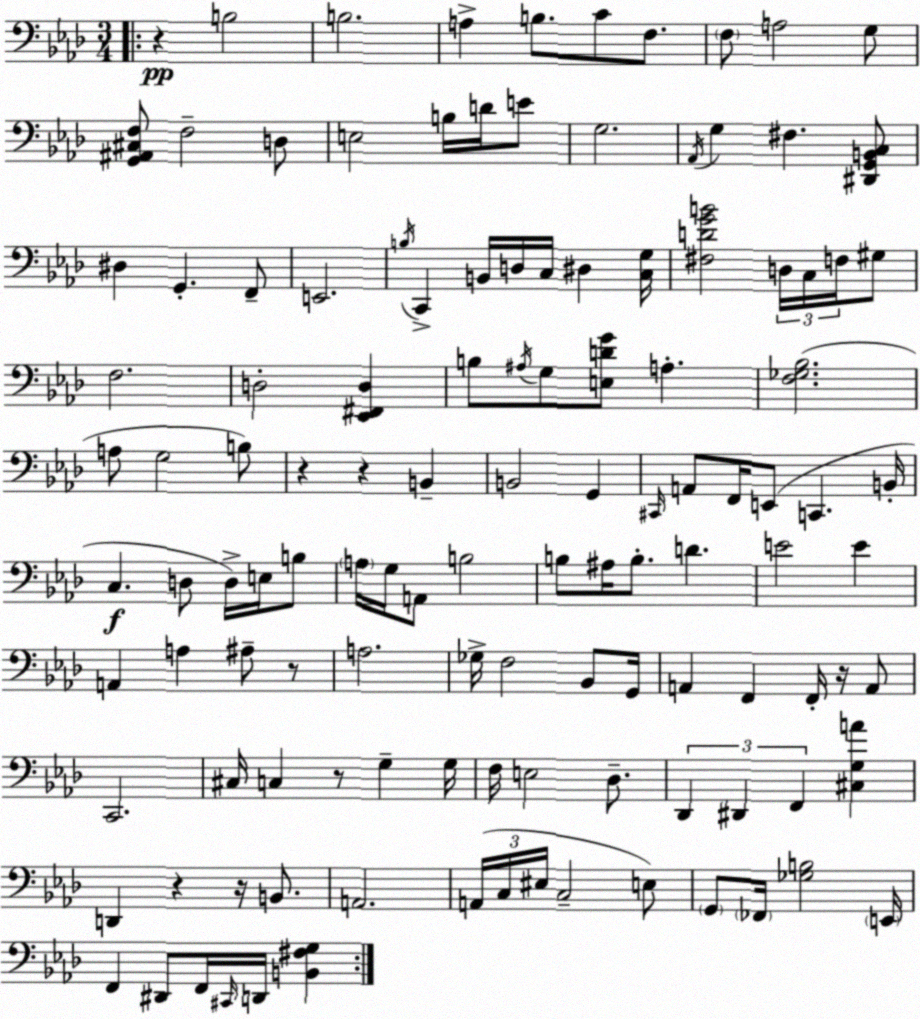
X:1
T:
M:3/4
L:1/8
K:Ab clef=bass
|: !pp!z2 =B,4 | =B,6 | !accent!=A,2 =B,3/2 C F,3/2 | F, =A,4 G, |
[G,,^A,,^C,F,] !tenuto!F,4 =D, | =E,4 =B,/2 =D/2 =E | G,6 | {/A,,/2} G,2 ^F,3 [^D,,G,,=B,,C,] |
^D,2 .G,,3 !tenuto!F,, | =E,,6 | {/=B,/2} !accent!C,,2 =B,,/2 =D,/2 C,/2 ^D,2 [C,G,]/2 | [^F,=DG=B]4 (3=D,/2 C,/2 =F,/2 ^G, |
F,6 | .=D,4 [E,,^F,,=D,]2 | =B, {/^A,/2} G, [=E,=DG] .=A,3 | ([F,_G,B,]6 |
=A, G,4 =B,) | z2 z2 !tenuto!=B,,2 | =B,,4 G,,2 | {^C,,/2} =A,, F,,/2 (=E,, =C,,3 .=B,,/2 |
!f!C,3 =D, !accent!=D,/2) =E,/2 =B, | =A,/2 G,/2 =A,, =B,4 | =B, ^A,/2 .=B,3/2 =D3 | =E4 =E2 |
=A,,2 =A,2 !tenuto!^A, z | =A,6 | !accent!_G,/2 F,4 B,, =G,,/2 | =A,,2 F,,2 .F,,/2 z/2 =A,, |
C,,6 | ^C,/2 =C,2 z !tenuto!G,2 G,/2 | F,/2 =E,4 !tenuto!D,3/2 | (3D,,2 ^D,,2 F,,2 [^C,G,=A]2 |
=D,,2 z2 z/2 =B,,3/2 | =A,,6 | (3(=A,,/2 C,/2 ^E,/2 !tenuto!C,4 =E,) | G,, _F,,/2 [_G,=B,]4 =E,,/2 |
F,,2 ^D,, F,,/2 {^C,,/2} =D,,/2 [=B,,^F,G,]2 :|